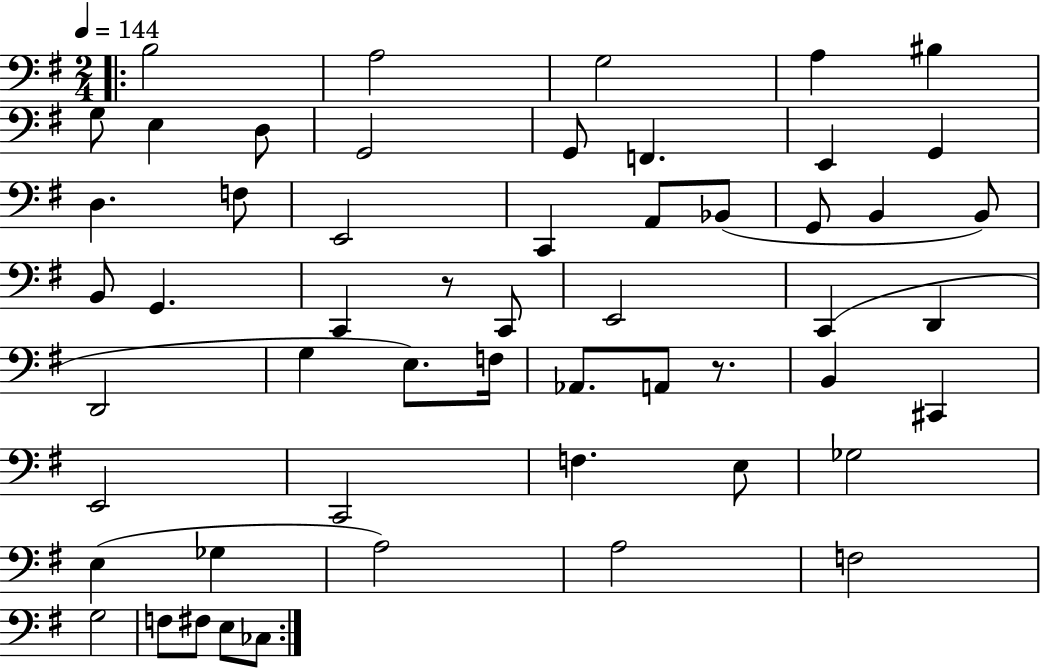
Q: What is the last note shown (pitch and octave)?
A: Cb3